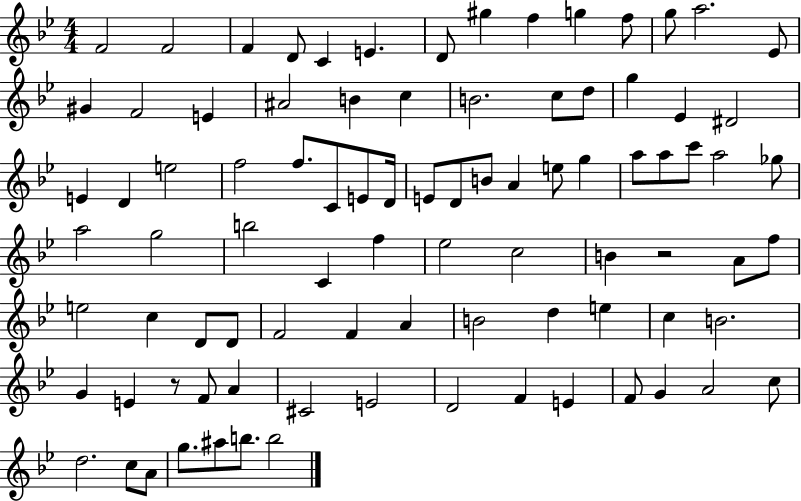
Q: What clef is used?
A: treble